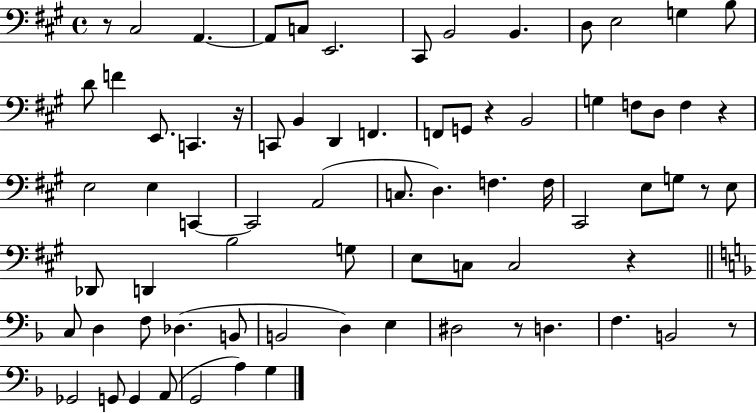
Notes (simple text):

R/e C#3/h A2/q. A2/e C3/e E2/h. C#2/e B2/h B2/q. D3/e E3/h G3/q B3/e D4/e F4/q E2/e. C2/q. R/s C2/e B2/q D2/q F2/q. F2/e G2/e R/q B2/h G3/q F3/e D3/e F3/q R/q E3/h E3/q C2/q C2/h A2/h C3/e. D3/q. F3/q. F3/s C#2/h E3/e G3/e R/e E3/e Db2/e D2/q B3/h G3/e E3/e C3/e C3/h R/q C3/e D3/q F3/e Db3/q. B2/e B2/h D3/q E3/q D#3/h R/e D3/q. F3/q. B2/h R/e Gb2/h G2/e G2/q A2/e G2/h A3/q G3/q